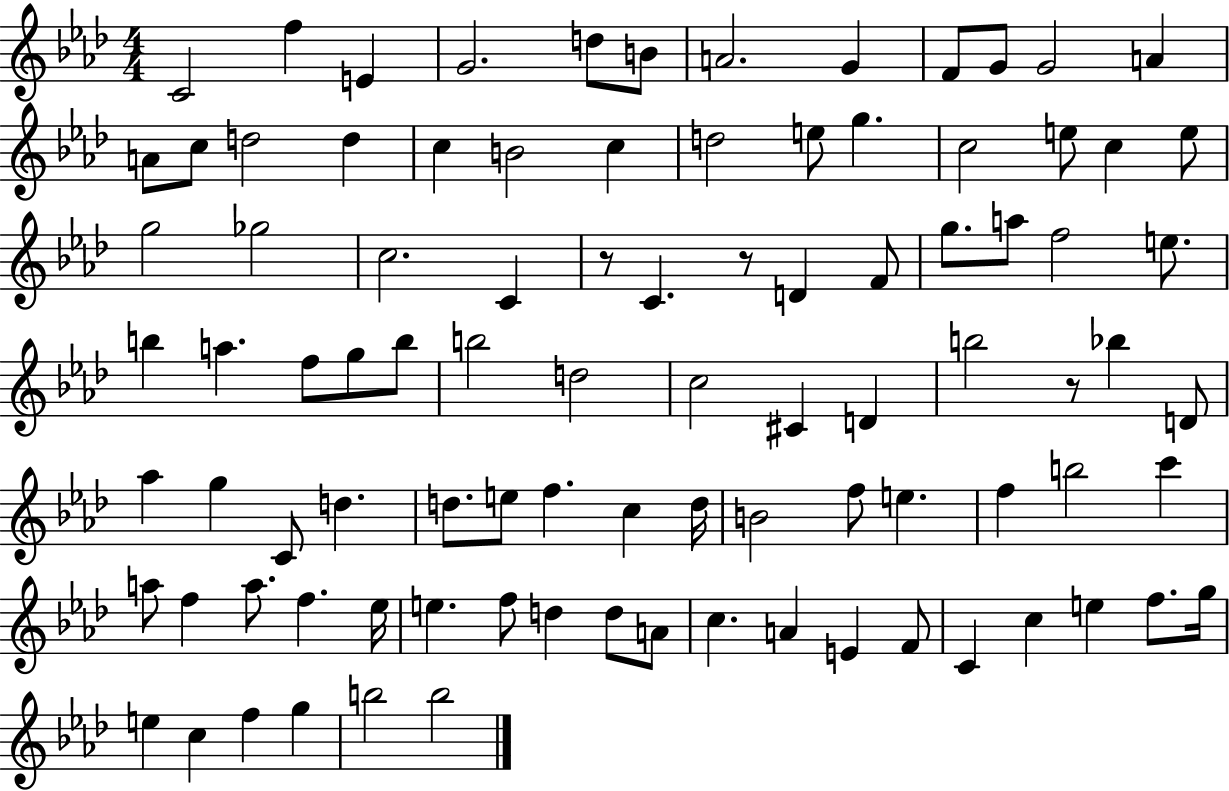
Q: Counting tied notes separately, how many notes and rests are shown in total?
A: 93